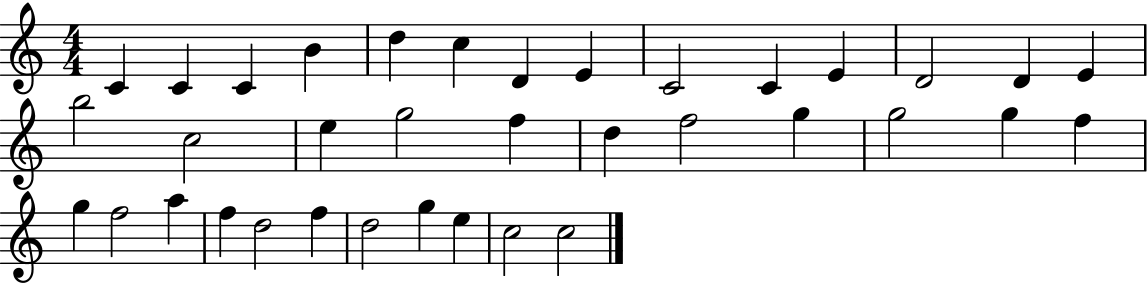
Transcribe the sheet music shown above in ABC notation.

X:1
T:
M:4/4
L:1/8
K:C
C2 C2 C2 B2 | d2 c2 D2 E2 | C4 C2 E2 | D4 D2 E2 |
b4 c4 | e2 g4 f2 | d2 f4 g2 | g4 g2 f2 |
g2 f4 a2 | f2 d4 f2 | d4 g2 e2 | c4 c4 |]